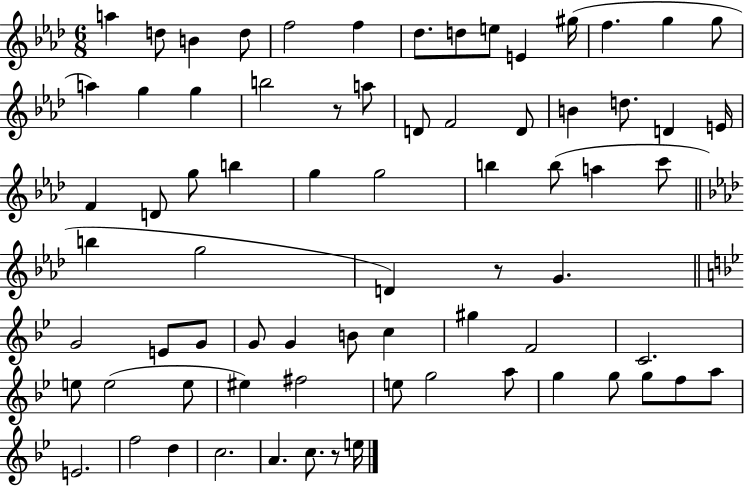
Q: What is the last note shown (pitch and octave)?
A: E5